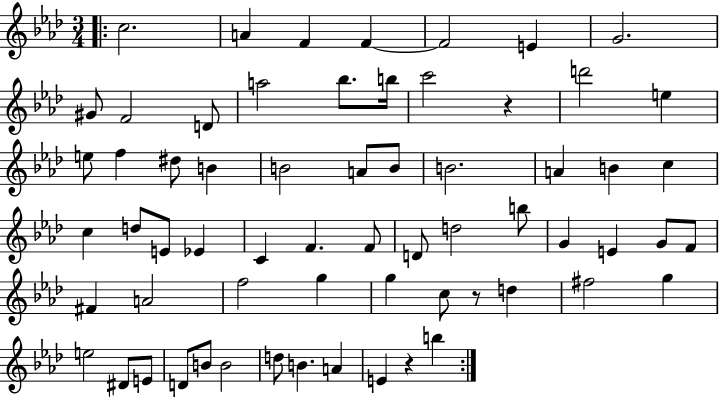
X:1
T:
M:3/4
L:1/8
K:Ab
|: c6 | =A2 F2 F2- | F4 =E2 | G6 |
^G F4 =D | =a4 b3/2 =b/2 | c'4 z2 | =d'4 =e2 |
=e f2 ^d =B2 | =B4 =A =B | =B6 | =A2 =B2 c2 |
c2 =d =E _E2 | C2 F3 F | =D =d4 =b | G2 =E2 G F |
^F2 =A4 | f4 g2 | g2 c z =d2 | ^f4 g2 |
=e4 ^D =E | =D =B =B4 | =d =B3 =A2 | =E2 z2 =b2 :|